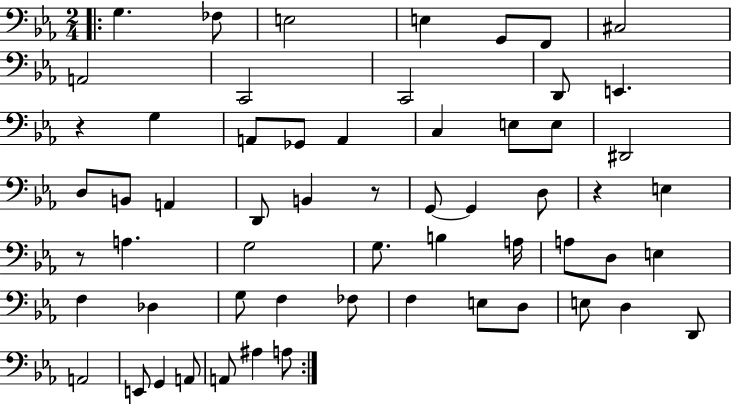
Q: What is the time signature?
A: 2/4